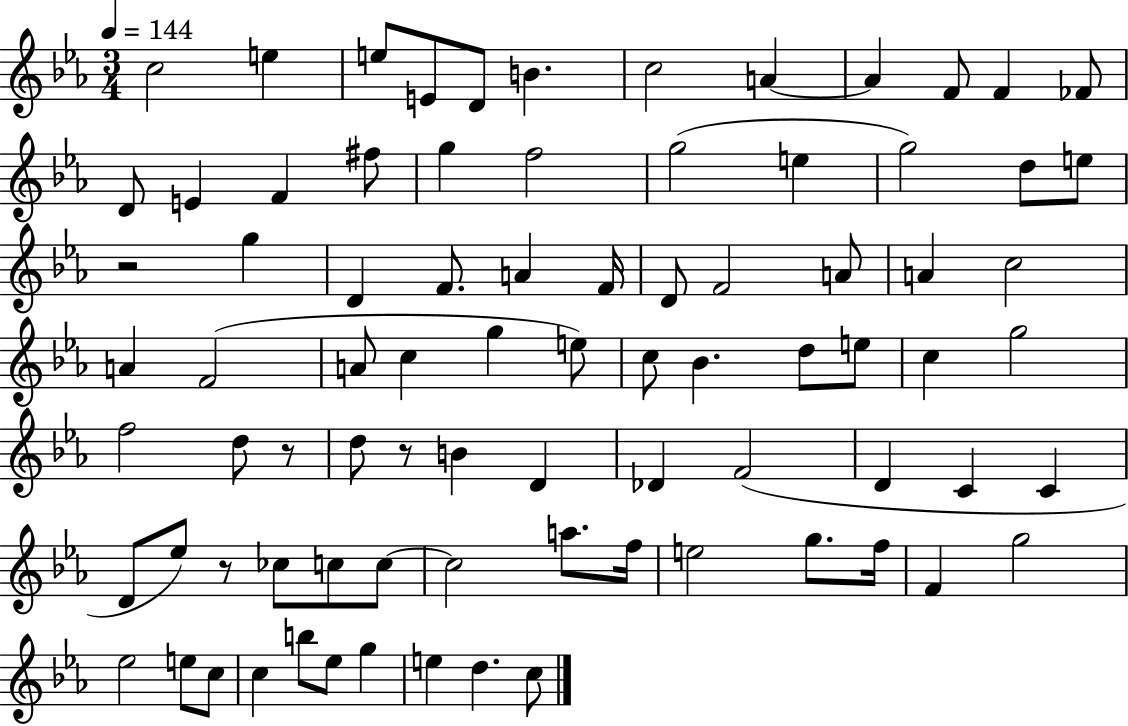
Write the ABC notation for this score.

X:1
T:
M:3/4
L:1/8
Q:1/4=144
K:Eb
c4 =e2 | =e =E D =B3 | c4 =A2- | =A2 F F2 _F |
D =E2 F2 ^f | g2 f4 | (g4 =e2 | g4) d =e |
z4 g2 | D2 F3/2 =A2 F/2 | D F4 =A | =A2 c4 |
=A2 (F4 | =A c2 g2 =e) | c B3 d =e | c2 g4 |
f4 d z | d z =B2 D2 | _D2 (F4 | D2 C2 C2 |
D e) z _c =c =c- | c4 =a3/2 f/2 | =e4 g3/2 f/2 | F2 g4 |
e4 =e c | c2 =b e g2 | =e2 d3 c |]